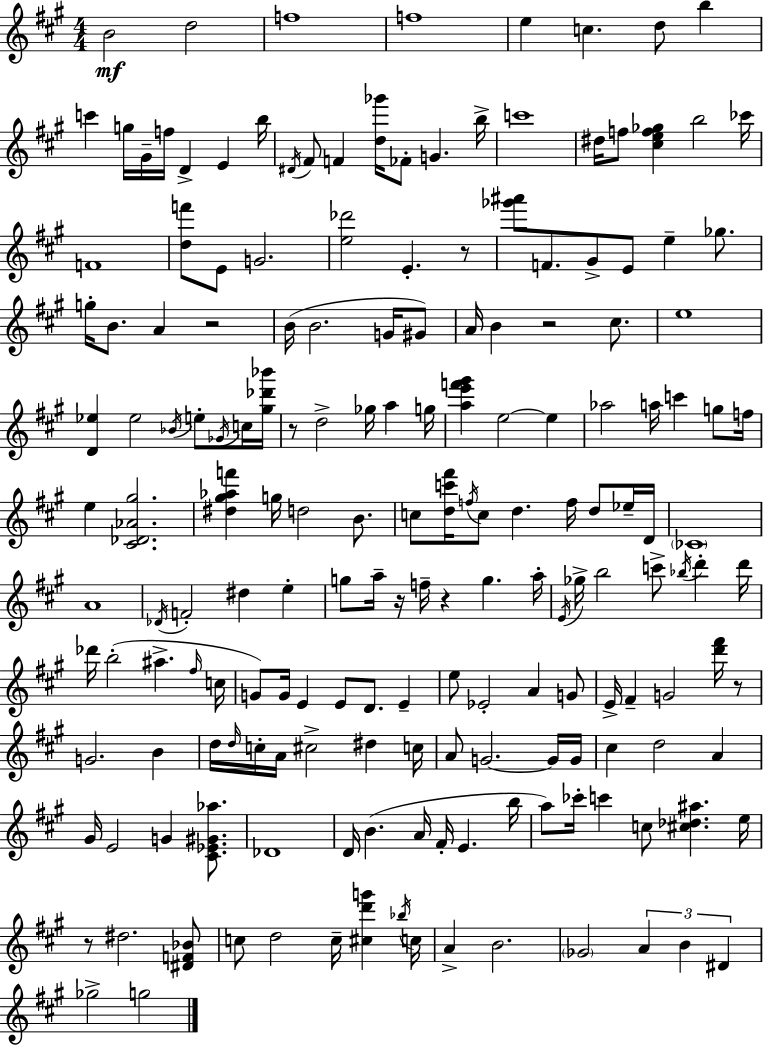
{
  \clef treble
  \numericTimeSignature
  \time 4/4
  \key a \major
  b'2\mf d''2 | f''1 | f''1 | e''4 c''4. d''8 b''4 | \break c'''4 g''16 gis'16-- f''16 d'4-> e'4 b''16 | \acciaccatura { dis'16 } fis'8 f'4 <d'' ges'''>16 fes'8-. g'4. b''16-> | c'''1 | dis''16 f''8 <cis'' e'' f'' ges''>4 b''2 ces'''16 | \break f'1 | <d'' f'''>8 e'8 g'2. | <e'' des'''>2 e'4.-. r8 | <ges''' ais'''>8 f'8. gis'8-> e'8 e''4-- ges''8. | \break g''16-. b'8. a'4 r2 | b'16( b'2. g'16 gis'8) | a'16 b'4 r2 cis''8. | e''1 | \break <d' ees''>4 ees''2 \acciaccatura { bes'16 } e''8-. \acciaccatura { ges'16 } c''16 <gis'' des''' bes'''>16 | r8 d''2-> ges''16 a''4 g''16 | <a'' e''' f''' gis'''>4 e''2~ e''4 | aes''2 a''16 c'''4 g''8 f''16 | \break e''4 <cis' des' aes' gis''>2. | <dis'' gis'' aes'' f'''>4 g''16 d''2 b'8. | c''8 <d'' c''' fis'''>16 \acciaccatura { f''16 } c''8 d''4. f''16 d''8 ees''16-- d'16 | \parenthesize ces'1 | \break a'1 | \acciaccatura { des'16 } f'2-. dis''4 e''4-. | g''8 a''16-- r16 f''16-- r4 g''4. a''16-. | \acciaccatura { e'16 } ges''16-> b''2 c'''8-> \acciaccatura { bes''16 } d'''4-. d'''16 | \break des'''16 b''2-.( ais''4.-> \grace { fis''16 } c''16 | g'8) g'16 e'4 e'8 d'8. e'4-- | e''8 ees'2-. a'4 g'8 | e'16-> fis'4-- g'2 <d''' fis'''>16 r8 | \break g'2. b'4 | d''16 \grace { d''16 } c''16-. a'16 cis''2-> dis''4 c''16 | a'8 g'2.~ g'16 g'16 | cis''4 d''2 a'4 | \break gis'16 e'2 g'4 <cis' ees' gis' aes''>8. | des'1 | d'16 b'4.( a'16 fis'16-. e'4. b''16 | a''8) ces'''16-. c'''4 c''8 <cis'' des'' ais''>4. e''16 | \break r8 dis''2. <dis' f' bes'>8 | c''8 d''2 c''16-- <cis'' d''' g'''>4 \acciaccatura { bes''16 } c''16 | a'4-> b'2. | \parenthesize ges'2 \tuplet 3/2 { a'4 b'4 dis'4 } | \break ges''2-> g''2 | \bar "|."
}